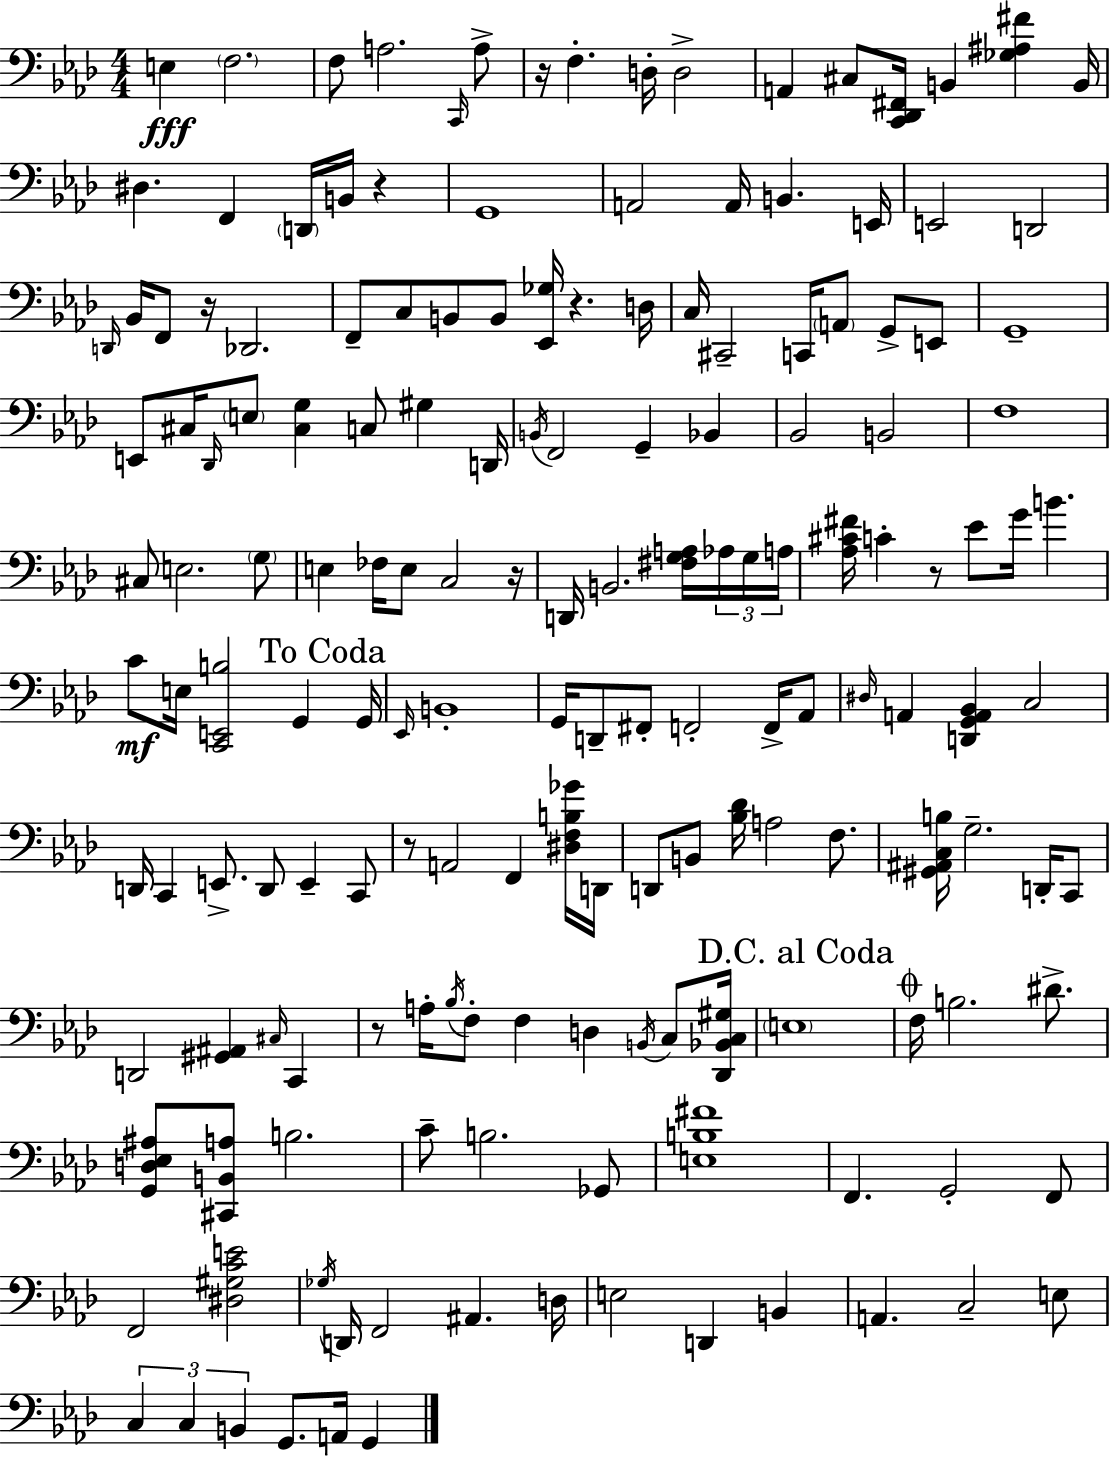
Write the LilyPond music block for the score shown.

{
  \clef bass
  \numericTimeSignature
  \time 4/4
  \key aes \major
  e4\fff \parenthesize f2. | f8 a2. \grace { c,16 } a8-> | r16 f4.-. d16-. d2-> | a,4 cis8 <c, des, fis,>16 b,4 <ges ais fis'>4 b,16 | \break dis4. f,4 \parenthesize d,16 b,16 r4 | g,1 | a,2 a,16 b,4. e,16 | e,2 d,2 | \break \grace { d,16 } bes,16 f,8 r16 des,2. | f,8-- c8 b,8 b,8 <ees, ges>16 r4. d16 | c16 cis,2-- c,16 \parenthesize a,8 g,8-> e,8 | g,1-- | \break e,8 cis16 \grace { des,16 } \parenthesize e8 <cis g>4 c8 gis4 d,16 | \acciaccatura { b,16 } f,2 g,4-- bes,4 | bes,2 b,2 | f1 | \break cis8 e2. \parenthesize g8 | e4 fes16 e8 c2 r16 | d,16 b,2. <fis g a>16 \tuplet 3/2 { aes16 g16 a16 } | <aes cis' fis'>16 c'4-. r8 ees'8 g'16 b'4. | \break c'8\mf e16 <c, e, b>2 g,4 g,16 | \once \override Score.RehearsalMark.break-visibility = #begin-of-line-invisible \once \override Score.RehearsalMark.self-alignment-X = #RIGHT \mark "To Coda" \grace { ees,16 } b,1-. | g,16 d,8-- fis,8-. f,2-. f,16-> aes,8 | \grace { dis16 } a,4 <d, g, a, bes,>4 c2 | \break d,16 c,4 e,8.-> d,8 e,4-- c,8 | r8 a,2 f,4 <dis f b ges'>16 d,16 | d,8 b,8 <bes des'>16 a2 f8. | <gis, ais, c b>16 g2.-- d,16-. c,8 | \break d,2 <gis, ais,>4 \grace { cis16 } c,4 | r8 a16-. \acciaccatura { bes16 } f8-. f4 d4 \acciaccatura { b,16 } c8 <des, bes, c gis>16 | \parenthesize e1 | \once \override Score.RehearsalMark.break-visibility = #begin-of-line-invisible \once \override Score.RehearsalMark.self-alignment-X = #RIGHT \mark "D.C. al Coda" <>^\markup { \musicglyph "scripts.coda" } f16 b2. dis'8.-> | \break <g, d ees ais>8 <cis, b, a>8 b2. | c'8-- b2. ges,8 | <e b fis'>1 | f,4. g,2-. f,8 | \break f,2 <dis gis c' e'>2 | \acciaccatura { ges16 } d,16 f,2 ais,4. d16 | e2 d,4 b,4 | a,4. c2-- e8 | \break \tuplet 3/2 { c4 c4 b,4 } g,8. a,16 g,4 | \bar "|."
}